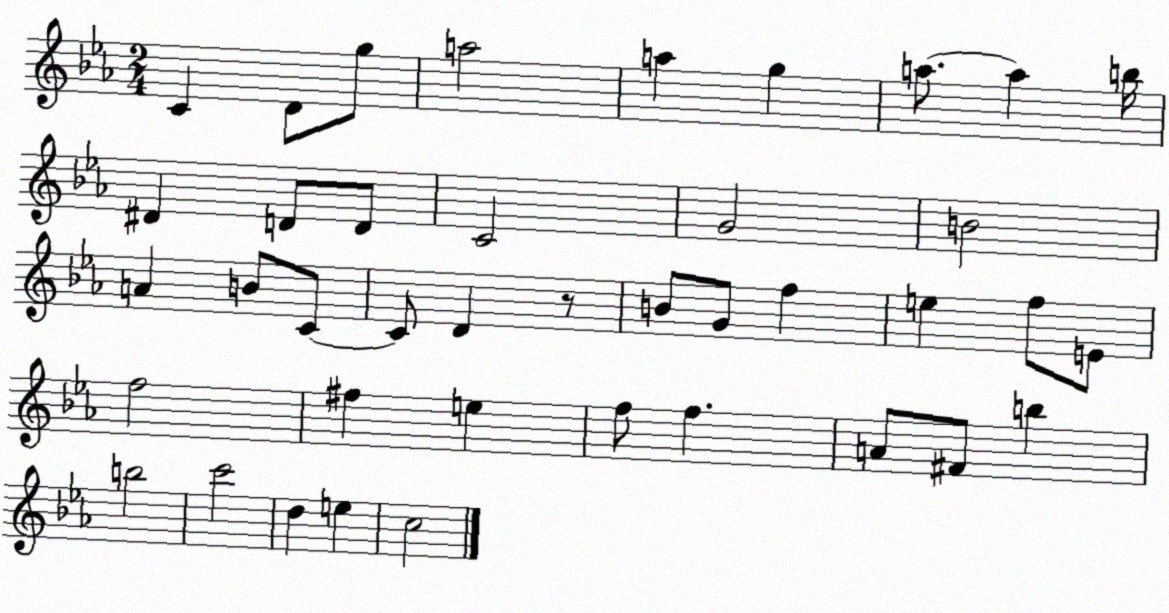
X:1
T:
M:2/4
L:1/8
K:Eb
C2 D g | =a4 | =a2 g2 | =a3/2- =a2 =b/2 |
^D2 =D =D | C4 | G4 | =B4 |
=A2 =B C- | C D2 z | =B G f2 | =e2 f =E |
f4 | ^f2 =e2 | f f3 | =A ^F =b2 |
=b4 | c'4 | d2 =e2 | c4 |]